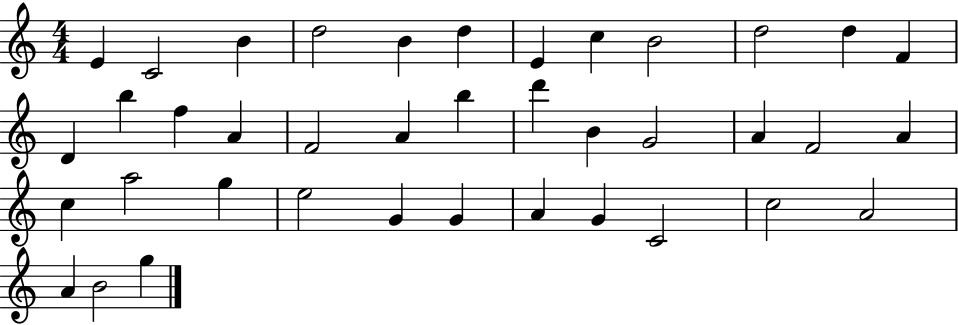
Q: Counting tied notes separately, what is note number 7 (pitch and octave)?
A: E4